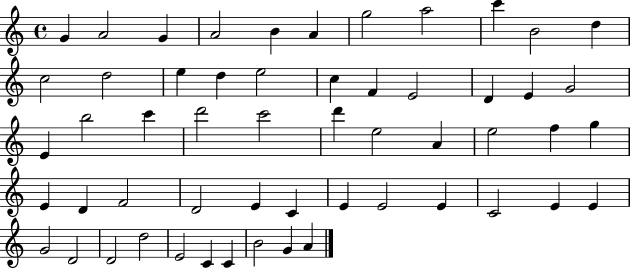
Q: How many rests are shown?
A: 0